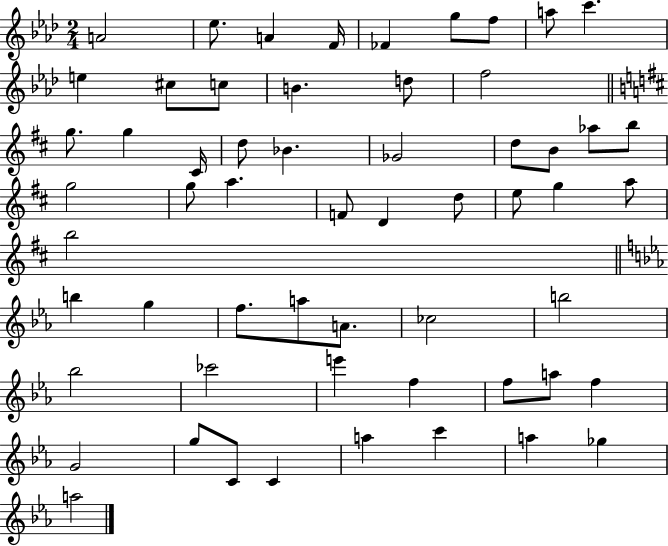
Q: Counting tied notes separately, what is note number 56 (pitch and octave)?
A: A5